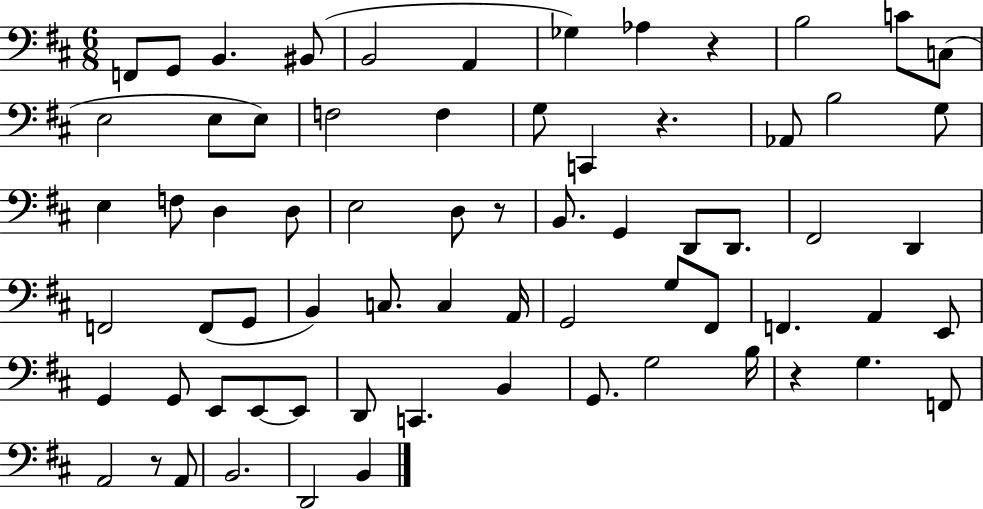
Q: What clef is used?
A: bass